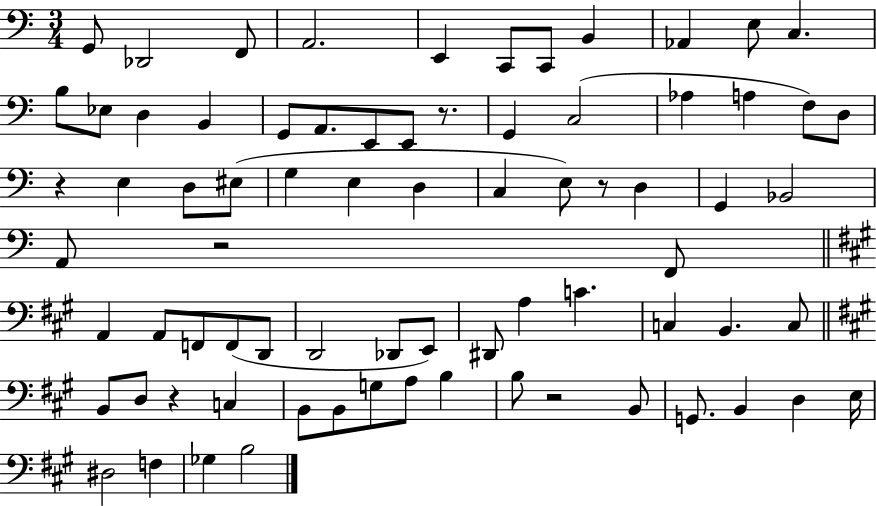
X:1
T:
M:3/4
L:1/8
K:C clef=bass
G,, _D,,4 F,, | A,,6 | E,,2 C,, C,, B,,2 | _A,,2 E, C,3 |
B, _E, D,2 B,,2 | G,, A,,3/2 E,, E,, z3/2 | G,,2 (C,4 | _A,2 =A,2 F,) D, |
z2 E,2 D, (^E, | G,2 E,2 D,2 | C,2 E,) z D,2 | G,,2 _B,,4 |
A,, z4 F,, ||
K:A clef=bass
A,,2 A,, =F,, (=F,, D,, | D,,4 _D,, E,,) | ^D,, A,2 =C3 | =C,2 B,,3 =C, ||
K:A clef=bass
B,, D, z2 =C,2 | B,, B,, =G, A, B,2 | B, z4 B,, | =G,,3/2 B,,2 D,2 E,/2 |
^D,4 =F,2 | _G,2 B,4 |]